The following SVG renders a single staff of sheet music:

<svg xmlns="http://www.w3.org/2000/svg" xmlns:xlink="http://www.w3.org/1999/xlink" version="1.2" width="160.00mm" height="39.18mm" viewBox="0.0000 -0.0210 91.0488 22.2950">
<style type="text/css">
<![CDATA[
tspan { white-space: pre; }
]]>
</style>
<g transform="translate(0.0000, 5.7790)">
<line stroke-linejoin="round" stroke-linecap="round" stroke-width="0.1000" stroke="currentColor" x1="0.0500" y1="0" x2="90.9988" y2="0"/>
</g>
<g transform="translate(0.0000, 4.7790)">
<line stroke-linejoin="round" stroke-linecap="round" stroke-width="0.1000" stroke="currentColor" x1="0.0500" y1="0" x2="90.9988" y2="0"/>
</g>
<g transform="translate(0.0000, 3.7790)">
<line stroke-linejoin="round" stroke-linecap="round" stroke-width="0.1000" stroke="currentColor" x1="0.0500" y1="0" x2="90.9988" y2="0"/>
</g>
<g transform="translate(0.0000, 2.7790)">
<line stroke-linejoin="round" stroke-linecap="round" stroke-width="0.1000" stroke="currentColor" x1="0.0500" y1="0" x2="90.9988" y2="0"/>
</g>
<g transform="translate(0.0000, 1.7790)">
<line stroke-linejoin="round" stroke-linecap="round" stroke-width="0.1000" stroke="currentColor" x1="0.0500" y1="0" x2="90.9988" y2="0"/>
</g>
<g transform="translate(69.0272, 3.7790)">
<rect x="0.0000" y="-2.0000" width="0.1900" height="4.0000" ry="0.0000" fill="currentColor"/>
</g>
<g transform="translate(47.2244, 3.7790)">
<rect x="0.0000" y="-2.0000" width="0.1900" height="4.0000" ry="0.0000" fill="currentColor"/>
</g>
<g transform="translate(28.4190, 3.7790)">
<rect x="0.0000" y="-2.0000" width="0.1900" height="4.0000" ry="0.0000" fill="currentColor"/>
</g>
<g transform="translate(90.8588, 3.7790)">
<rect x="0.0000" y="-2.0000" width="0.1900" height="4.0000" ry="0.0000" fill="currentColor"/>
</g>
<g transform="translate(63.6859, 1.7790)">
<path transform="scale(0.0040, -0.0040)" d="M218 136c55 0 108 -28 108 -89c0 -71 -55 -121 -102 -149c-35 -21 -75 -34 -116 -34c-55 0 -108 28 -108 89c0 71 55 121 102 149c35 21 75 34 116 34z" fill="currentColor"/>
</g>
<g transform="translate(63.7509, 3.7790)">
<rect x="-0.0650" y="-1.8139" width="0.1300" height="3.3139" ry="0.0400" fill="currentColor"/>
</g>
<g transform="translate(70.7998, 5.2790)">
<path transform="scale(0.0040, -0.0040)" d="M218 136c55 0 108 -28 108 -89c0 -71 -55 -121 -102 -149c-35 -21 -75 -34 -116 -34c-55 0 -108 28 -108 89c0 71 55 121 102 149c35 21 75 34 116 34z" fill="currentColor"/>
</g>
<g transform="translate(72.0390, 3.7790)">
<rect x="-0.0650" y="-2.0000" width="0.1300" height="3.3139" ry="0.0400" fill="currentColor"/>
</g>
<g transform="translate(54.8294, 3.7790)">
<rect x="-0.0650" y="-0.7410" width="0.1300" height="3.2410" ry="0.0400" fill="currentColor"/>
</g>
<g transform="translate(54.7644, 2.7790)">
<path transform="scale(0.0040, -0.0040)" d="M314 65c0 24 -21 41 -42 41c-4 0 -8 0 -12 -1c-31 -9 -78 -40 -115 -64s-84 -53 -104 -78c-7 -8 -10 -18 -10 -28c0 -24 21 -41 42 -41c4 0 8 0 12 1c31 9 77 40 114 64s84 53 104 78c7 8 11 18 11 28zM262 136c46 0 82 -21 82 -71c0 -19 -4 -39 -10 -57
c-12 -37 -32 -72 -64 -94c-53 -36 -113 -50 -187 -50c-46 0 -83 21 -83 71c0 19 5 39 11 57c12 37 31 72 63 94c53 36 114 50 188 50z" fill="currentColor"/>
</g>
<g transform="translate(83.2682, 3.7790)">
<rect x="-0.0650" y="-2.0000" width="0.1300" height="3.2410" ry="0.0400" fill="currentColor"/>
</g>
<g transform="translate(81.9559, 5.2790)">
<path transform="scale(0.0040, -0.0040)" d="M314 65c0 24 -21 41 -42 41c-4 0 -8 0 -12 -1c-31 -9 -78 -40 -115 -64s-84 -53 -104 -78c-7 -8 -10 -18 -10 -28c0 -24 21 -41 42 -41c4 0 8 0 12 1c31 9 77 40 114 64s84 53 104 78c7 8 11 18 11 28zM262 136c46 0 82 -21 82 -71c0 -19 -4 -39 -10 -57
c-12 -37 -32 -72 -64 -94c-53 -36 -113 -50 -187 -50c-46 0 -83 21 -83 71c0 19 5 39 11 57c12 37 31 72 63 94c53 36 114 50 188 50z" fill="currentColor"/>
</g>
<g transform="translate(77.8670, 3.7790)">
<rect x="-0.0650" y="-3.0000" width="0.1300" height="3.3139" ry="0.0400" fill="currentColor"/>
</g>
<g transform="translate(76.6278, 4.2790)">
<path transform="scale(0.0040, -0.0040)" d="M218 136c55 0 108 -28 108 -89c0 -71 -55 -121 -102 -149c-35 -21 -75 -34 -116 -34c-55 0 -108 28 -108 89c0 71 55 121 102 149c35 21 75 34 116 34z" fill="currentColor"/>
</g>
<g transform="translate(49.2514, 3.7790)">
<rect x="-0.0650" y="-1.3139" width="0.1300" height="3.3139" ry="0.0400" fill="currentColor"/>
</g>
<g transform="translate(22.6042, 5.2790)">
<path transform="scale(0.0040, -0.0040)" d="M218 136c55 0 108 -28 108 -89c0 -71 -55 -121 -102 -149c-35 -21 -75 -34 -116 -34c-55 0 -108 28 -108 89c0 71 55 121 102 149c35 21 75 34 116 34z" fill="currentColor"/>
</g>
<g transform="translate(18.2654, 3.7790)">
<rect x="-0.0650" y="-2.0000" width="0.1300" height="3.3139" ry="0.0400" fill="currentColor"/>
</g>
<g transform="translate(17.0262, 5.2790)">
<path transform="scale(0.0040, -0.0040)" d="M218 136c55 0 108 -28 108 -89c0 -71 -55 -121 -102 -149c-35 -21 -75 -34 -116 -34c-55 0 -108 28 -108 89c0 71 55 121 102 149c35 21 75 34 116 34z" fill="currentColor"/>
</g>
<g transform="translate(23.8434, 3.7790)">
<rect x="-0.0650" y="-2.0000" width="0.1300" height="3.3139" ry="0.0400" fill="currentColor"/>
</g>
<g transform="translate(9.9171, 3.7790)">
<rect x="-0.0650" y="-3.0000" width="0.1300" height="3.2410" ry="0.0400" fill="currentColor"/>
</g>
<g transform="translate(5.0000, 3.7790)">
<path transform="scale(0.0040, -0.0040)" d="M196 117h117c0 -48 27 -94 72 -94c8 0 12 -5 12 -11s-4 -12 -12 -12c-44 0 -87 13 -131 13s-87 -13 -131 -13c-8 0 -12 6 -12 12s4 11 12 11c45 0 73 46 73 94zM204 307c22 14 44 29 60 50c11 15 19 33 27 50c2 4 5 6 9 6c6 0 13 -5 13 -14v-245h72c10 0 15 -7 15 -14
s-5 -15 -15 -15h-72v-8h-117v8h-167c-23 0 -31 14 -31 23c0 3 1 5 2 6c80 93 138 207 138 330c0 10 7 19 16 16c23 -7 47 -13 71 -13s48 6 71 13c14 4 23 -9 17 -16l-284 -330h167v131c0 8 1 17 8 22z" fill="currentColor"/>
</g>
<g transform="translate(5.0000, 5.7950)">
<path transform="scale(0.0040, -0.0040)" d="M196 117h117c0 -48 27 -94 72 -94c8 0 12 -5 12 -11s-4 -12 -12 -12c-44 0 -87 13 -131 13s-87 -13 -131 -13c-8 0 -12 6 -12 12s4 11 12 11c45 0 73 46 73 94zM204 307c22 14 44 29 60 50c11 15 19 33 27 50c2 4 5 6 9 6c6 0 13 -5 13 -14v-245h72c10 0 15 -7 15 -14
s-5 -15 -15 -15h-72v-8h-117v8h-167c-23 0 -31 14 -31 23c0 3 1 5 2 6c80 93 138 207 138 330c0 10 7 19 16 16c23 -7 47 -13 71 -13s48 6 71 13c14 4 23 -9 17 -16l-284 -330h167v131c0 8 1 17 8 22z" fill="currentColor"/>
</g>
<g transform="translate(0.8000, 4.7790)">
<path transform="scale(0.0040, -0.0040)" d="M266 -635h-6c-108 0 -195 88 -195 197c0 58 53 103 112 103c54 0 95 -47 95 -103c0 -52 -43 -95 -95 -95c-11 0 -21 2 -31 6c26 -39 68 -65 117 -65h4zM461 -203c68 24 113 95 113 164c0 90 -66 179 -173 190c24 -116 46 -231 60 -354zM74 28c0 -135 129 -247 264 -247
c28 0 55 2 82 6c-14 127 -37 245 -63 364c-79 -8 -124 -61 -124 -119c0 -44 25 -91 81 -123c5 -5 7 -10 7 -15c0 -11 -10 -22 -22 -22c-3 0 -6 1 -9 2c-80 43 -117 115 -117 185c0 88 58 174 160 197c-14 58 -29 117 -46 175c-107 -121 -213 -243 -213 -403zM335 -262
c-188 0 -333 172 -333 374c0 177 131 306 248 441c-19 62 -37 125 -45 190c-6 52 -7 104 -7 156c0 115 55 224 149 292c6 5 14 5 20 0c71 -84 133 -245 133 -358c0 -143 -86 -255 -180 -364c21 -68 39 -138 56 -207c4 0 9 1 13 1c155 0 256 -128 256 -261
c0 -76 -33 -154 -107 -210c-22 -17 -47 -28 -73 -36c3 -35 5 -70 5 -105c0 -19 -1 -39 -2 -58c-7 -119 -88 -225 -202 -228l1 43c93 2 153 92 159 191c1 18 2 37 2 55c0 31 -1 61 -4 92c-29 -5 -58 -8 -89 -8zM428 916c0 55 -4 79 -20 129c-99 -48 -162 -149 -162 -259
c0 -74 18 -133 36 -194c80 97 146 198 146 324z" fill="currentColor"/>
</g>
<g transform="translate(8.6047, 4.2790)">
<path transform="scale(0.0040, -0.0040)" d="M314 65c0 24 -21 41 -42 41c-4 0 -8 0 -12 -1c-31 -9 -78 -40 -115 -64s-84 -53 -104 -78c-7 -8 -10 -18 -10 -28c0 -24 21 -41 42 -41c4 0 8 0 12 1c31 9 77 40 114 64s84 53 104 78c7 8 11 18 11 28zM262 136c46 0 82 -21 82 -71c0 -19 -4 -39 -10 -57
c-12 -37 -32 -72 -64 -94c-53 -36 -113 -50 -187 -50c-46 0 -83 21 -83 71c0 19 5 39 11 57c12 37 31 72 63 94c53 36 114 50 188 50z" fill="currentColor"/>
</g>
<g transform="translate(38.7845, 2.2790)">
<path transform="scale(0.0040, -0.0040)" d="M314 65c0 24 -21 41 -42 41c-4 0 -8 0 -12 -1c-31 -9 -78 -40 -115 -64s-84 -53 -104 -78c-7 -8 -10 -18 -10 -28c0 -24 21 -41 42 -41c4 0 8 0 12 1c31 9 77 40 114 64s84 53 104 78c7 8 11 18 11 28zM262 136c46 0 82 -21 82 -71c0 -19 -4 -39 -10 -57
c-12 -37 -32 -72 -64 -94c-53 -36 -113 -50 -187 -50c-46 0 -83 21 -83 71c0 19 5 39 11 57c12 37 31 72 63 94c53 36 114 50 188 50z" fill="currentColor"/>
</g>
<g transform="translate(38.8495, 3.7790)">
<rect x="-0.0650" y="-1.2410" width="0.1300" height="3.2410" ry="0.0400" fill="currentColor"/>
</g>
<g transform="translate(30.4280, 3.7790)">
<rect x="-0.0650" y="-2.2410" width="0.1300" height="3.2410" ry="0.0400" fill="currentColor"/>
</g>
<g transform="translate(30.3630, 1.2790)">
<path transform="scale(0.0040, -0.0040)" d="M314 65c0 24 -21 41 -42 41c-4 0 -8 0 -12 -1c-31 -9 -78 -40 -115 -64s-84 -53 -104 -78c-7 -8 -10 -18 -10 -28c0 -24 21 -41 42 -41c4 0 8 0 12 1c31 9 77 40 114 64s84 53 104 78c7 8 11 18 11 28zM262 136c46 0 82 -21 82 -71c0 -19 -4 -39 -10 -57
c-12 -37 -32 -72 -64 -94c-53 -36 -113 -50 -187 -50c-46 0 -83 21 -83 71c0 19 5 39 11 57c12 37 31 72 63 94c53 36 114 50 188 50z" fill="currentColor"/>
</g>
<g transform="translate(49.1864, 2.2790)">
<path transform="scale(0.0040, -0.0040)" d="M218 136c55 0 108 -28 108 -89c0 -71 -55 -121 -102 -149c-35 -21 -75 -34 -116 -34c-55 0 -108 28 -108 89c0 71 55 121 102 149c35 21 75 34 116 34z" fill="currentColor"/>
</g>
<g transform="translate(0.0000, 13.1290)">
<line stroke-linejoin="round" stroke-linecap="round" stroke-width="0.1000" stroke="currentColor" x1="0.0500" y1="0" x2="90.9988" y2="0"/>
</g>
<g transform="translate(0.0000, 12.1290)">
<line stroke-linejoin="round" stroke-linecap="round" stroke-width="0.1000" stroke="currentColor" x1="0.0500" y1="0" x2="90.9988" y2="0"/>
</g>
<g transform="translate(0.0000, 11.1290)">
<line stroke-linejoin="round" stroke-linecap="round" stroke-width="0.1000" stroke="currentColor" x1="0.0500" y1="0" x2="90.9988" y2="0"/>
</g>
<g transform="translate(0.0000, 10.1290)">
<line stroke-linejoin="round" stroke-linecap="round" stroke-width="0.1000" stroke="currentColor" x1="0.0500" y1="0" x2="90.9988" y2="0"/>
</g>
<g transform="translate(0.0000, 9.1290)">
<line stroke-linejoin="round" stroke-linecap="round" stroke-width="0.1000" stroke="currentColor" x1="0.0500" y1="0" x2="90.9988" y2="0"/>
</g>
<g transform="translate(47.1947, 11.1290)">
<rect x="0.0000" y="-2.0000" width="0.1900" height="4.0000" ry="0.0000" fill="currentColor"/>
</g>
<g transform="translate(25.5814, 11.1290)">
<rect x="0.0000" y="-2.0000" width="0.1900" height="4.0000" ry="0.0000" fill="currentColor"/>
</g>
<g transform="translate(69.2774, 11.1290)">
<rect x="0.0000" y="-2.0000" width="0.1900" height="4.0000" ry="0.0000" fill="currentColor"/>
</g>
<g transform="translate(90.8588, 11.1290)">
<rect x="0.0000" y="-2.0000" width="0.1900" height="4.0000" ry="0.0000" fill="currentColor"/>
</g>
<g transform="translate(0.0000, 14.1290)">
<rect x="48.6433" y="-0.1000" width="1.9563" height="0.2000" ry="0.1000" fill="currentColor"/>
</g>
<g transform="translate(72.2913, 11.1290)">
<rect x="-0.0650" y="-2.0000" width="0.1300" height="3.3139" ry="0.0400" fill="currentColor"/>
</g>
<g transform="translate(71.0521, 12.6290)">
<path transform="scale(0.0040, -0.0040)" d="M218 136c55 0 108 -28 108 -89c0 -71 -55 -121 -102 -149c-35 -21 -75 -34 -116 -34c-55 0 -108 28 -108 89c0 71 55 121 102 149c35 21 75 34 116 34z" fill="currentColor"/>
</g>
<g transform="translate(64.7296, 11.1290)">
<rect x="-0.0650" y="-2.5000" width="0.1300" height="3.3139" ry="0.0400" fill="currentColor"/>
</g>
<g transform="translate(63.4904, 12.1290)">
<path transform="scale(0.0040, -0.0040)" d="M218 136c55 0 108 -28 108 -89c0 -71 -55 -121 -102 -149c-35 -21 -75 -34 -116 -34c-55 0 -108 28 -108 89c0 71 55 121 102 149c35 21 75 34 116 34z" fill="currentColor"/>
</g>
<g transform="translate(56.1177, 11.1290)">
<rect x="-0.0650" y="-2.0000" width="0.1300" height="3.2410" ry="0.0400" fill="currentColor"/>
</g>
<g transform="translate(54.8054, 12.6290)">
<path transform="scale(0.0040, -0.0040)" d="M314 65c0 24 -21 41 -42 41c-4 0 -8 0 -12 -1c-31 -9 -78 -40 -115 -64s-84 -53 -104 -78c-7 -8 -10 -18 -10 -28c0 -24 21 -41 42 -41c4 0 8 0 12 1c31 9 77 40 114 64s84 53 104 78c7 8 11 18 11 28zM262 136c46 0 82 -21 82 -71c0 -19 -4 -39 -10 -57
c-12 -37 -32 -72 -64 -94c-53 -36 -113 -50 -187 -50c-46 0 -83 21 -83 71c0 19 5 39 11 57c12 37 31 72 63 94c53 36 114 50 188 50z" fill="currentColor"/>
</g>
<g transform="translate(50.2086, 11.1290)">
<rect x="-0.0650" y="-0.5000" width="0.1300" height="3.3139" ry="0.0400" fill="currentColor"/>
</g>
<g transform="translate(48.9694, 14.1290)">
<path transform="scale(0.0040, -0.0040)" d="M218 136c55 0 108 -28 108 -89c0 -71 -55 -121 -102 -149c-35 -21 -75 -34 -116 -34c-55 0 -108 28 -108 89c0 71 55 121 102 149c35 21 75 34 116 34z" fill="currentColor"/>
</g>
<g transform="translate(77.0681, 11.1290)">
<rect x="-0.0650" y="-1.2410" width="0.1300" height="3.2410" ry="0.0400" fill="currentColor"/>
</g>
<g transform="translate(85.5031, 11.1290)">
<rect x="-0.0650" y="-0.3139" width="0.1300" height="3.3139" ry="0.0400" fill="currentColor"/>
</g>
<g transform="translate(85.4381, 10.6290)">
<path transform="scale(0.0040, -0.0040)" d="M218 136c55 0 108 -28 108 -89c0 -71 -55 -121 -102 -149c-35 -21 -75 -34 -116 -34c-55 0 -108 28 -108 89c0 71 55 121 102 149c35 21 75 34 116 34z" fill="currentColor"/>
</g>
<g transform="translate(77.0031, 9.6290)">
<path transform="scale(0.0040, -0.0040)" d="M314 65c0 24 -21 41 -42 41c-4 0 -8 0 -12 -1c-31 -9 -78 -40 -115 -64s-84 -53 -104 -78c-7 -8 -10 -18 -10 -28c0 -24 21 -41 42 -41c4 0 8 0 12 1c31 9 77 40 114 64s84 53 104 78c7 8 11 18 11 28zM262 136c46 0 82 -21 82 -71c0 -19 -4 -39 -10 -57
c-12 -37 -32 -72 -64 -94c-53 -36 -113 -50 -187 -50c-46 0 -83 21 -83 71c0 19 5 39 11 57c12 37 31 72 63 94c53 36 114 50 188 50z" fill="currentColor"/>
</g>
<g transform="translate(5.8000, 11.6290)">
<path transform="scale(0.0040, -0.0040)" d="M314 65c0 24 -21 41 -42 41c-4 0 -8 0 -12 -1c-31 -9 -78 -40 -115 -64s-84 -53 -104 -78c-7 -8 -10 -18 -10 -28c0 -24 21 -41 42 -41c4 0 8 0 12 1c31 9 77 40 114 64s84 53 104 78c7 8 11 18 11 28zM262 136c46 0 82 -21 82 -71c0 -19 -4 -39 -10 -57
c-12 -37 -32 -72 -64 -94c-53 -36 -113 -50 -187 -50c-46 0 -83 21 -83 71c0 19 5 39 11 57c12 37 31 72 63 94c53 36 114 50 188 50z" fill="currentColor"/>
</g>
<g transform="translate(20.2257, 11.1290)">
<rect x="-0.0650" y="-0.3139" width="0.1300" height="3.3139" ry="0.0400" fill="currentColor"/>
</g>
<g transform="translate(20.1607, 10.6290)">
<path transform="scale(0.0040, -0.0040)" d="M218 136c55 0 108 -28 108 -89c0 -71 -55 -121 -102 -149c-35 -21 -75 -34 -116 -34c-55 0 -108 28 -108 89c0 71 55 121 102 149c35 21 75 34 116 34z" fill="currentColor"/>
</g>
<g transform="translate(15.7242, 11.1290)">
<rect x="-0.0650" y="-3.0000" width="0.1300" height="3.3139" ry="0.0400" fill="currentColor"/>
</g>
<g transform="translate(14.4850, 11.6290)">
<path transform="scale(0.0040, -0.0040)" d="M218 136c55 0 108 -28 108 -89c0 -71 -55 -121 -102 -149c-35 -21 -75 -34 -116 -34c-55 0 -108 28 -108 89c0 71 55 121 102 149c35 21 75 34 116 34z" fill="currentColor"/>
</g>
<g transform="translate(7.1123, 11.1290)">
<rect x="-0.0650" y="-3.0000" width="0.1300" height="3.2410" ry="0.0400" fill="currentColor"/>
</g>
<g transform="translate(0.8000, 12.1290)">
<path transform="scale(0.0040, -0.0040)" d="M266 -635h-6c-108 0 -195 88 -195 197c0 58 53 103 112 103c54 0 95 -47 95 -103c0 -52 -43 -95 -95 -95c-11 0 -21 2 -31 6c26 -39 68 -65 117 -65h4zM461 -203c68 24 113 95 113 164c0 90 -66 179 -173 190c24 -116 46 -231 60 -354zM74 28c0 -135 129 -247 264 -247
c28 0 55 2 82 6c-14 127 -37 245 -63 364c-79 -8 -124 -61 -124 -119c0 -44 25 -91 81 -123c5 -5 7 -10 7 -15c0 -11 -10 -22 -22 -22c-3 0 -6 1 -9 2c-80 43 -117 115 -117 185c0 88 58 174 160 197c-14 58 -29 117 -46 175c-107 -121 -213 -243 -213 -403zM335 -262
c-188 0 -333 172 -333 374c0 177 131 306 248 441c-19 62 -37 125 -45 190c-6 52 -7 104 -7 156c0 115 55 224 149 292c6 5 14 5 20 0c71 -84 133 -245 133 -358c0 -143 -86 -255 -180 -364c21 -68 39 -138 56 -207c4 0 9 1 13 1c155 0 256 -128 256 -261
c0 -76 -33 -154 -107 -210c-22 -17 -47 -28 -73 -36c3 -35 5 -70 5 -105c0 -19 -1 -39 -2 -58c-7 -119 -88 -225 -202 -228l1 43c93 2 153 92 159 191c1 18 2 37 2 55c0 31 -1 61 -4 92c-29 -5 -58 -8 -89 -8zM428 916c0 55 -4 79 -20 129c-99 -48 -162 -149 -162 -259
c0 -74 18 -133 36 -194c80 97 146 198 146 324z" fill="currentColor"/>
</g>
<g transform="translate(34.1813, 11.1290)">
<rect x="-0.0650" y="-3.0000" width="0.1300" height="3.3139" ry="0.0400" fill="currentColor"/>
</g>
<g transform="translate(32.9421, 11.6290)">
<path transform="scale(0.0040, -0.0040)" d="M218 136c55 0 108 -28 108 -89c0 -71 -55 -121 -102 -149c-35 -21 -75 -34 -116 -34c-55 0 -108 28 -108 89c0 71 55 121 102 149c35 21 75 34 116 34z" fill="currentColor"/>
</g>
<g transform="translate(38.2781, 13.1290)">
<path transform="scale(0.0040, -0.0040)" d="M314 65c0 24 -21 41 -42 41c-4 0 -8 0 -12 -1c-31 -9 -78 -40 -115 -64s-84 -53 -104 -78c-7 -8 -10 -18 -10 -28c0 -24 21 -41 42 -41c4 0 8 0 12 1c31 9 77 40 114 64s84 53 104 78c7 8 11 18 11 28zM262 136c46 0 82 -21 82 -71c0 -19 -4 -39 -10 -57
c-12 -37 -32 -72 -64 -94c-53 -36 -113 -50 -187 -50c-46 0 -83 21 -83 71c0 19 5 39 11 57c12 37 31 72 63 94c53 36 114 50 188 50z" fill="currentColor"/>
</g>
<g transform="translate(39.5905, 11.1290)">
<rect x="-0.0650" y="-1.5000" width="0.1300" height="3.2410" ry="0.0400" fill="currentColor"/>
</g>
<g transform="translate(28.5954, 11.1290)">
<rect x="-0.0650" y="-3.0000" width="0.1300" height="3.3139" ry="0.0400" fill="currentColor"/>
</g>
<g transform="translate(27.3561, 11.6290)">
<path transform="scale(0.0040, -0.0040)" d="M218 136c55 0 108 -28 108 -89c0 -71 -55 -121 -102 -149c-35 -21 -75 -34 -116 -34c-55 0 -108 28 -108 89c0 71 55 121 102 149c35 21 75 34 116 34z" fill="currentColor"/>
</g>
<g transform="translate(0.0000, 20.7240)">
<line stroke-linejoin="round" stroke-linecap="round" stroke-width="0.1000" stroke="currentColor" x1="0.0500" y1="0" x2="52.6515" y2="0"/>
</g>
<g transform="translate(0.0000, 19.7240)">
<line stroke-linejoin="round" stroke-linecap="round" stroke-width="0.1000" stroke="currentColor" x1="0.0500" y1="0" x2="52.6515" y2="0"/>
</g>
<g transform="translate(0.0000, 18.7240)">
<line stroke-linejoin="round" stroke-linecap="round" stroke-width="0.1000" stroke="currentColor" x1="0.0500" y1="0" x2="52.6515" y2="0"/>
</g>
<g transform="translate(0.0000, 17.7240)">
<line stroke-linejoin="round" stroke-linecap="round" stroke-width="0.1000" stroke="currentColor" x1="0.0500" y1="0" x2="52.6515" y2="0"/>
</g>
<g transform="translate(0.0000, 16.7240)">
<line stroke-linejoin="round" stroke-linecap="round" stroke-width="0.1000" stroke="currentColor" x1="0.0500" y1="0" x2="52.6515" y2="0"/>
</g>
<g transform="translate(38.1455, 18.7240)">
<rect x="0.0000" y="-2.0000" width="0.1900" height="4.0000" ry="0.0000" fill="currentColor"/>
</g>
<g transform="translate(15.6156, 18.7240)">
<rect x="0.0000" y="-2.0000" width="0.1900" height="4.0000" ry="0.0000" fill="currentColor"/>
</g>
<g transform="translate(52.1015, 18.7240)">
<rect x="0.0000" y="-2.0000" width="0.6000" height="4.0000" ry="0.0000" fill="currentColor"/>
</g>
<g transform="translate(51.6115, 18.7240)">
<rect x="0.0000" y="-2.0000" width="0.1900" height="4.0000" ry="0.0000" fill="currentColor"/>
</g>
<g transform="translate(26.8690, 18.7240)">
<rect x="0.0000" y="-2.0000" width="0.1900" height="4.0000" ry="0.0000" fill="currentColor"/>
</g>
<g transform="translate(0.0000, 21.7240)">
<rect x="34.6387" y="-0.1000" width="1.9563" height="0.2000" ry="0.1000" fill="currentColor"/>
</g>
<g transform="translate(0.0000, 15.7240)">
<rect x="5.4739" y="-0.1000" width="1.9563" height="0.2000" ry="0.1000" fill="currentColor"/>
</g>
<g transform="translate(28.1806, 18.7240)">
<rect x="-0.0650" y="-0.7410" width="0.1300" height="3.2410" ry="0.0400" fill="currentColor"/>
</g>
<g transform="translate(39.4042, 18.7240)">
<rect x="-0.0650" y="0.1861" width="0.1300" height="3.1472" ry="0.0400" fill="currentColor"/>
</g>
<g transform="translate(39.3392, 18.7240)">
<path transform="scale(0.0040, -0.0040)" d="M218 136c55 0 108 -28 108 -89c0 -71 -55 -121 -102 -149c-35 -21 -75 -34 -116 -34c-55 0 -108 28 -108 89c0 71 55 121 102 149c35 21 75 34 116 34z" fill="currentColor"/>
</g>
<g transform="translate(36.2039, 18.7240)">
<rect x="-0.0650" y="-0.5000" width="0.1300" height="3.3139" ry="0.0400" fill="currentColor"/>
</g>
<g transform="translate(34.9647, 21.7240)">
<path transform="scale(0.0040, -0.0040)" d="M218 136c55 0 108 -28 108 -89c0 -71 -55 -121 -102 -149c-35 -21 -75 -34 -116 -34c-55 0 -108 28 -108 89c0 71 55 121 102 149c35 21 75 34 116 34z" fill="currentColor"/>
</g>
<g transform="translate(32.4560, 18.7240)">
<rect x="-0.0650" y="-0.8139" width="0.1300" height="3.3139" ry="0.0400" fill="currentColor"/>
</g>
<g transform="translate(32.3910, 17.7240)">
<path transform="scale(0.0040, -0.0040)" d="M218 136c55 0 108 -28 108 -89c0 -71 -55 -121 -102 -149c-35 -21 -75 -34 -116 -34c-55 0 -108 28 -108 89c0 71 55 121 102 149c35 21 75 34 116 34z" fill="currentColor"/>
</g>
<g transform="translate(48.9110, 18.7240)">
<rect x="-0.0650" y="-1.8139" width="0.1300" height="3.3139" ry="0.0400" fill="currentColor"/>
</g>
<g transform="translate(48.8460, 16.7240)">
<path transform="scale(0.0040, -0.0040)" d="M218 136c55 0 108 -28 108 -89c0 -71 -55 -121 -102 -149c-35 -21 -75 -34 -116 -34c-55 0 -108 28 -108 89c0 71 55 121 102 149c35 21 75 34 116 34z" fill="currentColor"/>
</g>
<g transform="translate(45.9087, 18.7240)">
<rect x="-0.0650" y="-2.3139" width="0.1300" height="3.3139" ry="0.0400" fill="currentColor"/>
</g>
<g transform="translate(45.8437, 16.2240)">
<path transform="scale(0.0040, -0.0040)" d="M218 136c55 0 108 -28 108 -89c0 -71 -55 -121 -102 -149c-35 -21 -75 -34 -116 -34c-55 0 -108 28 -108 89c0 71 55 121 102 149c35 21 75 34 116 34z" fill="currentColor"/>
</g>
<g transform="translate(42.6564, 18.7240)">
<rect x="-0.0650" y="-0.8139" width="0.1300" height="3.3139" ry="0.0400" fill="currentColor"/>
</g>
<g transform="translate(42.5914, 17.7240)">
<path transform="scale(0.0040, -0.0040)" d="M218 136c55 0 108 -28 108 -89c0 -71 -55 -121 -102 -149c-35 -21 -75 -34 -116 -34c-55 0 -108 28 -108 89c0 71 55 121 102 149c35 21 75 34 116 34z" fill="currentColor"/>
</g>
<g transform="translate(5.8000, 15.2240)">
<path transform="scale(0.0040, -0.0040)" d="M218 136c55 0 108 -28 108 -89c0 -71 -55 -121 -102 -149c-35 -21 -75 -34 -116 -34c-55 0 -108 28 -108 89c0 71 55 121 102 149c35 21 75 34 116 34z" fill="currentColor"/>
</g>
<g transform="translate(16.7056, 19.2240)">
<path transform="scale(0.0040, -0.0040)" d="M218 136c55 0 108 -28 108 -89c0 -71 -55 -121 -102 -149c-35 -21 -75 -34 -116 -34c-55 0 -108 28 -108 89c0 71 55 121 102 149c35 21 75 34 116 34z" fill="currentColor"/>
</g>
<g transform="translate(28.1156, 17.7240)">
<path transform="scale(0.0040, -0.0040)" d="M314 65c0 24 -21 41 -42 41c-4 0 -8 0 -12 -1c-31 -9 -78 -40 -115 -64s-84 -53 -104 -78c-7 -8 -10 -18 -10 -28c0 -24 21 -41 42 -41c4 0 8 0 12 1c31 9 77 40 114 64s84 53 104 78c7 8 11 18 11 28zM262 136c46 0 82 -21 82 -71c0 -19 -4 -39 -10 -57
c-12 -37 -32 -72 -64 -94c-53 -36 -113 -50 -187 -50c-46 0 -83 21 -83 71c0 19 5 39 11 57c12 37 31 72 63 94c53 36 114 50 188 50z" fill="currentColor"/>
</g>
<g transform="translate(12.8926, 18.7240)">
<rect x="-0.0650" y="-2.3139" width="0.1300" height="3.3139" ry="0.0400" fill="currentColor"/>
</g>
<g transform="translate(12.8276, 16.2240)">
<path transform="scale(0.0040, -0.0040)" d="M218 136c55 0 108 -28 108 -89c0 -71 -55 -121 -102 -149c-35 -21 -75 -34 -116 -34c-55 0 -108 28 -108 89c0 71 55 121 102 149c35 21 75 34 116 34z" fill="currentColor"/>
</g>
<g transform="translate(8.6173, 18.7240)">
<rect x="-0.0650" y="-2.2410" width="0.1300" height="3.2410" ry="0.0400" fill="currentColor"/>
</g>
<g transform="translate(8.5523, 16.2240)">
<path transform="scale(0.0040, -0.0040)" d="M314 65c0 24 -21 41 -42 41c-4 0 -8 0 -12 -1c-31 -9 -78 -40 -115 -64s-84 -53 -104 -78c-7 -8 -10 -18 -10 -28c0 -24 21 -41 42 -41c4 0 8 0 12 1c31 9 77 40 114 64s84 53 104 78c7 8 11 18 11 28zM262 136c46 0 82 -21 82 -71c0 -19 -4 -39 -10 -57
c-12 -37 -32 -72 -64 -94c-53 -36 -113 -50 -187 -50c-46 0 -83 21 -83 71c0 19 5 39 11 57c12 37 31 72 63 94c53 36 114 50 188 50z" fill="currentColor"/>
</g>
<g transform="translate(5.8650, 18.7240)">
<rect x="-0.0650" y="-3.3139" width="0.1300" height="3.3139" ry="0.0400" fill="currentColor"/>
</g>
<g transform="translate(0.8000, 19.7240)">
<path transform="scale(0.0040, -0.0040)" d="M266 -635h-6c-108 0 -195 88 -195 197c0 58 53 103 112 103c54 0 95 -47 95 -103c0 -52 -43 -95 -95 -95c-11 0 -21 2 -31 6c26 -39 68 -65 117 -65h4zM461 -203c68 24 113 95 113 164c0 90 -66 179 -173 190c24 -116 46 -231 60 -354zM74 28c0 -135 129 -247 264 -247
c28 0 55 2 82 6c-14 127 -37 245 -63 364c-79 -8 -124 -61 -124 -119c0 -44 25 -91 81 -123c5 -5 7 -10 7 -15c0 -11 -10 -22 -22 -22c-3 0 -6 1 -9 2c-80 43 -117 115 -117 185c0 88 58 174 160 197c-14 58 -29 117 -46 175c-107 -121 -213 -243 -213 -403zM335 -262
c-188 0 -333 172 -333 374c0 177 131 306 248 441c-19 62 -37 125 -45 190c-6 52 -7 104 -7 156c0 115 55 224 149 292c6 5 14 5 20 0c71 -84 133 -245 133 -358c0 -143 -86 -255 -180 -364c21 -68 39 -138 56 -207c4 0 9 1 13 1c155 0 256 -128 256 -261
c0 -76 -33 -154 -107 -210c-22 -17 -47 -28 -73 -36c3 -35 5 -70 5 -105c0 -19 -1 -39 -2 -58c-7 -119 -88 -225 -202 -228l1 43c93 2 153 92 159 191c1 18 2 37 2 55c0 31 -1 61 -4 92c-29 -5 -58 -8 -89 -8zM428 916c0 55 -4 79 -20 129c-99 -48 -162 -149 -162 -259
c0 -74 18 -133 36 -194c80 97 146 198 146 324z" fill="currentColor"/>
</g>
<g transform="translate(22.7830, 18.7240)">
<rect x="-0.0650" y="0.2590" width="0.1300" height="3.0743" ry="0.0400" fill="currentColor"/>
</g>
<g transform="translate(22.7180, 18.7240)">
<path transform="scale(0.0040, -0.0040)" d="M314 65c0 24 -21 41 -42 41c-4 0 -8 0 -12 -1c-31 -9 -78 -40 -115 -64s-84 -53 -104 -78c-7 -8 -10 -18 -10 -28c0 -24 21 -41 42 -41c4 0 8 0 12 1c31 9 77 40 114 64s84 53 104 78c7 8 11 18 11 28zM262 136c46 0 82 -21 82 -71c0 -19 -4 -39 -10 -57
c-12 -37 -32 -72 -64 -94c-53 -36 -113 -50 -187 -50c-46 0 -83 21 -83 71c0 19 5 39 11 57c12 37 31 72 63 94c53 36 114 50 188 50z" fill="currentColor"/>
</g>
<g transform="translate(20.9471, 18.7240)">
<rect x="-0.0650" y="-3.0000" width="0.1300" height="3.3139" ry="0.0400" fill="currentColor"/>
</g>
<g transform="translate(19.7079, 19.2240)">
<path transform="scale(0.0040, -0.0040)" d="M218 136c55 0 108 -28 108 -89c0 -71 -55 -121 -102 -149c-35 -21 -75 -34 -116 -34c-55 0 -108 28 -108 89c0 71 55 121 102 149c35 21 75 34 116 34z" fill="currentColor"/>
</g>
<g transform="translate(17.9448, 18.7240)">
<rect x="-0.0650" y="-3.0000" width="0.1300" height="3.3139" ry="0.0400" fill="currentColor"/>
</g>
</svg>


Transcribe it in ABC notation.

X:1
T:
M:4/4
L:1/8
K:C
A4 F2 F2 | g4 e4 | e2 d4 f2 | F2 A2 F4 |
A4 A2 c2 | A2 A2 E4 | C2 F4 G2 | F2 e4 c2 |
b2 g4 g2 | A2 A2 B4 | d4 d2 C2 | B2 d2 g2 f2 |]